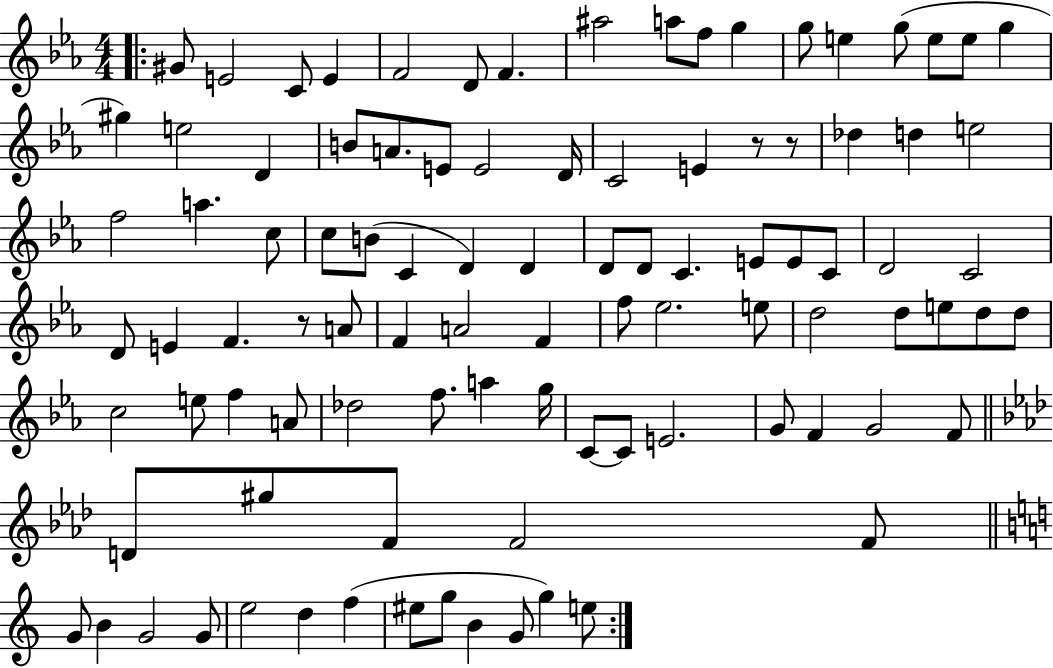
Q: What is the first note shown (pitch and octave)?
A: G#4